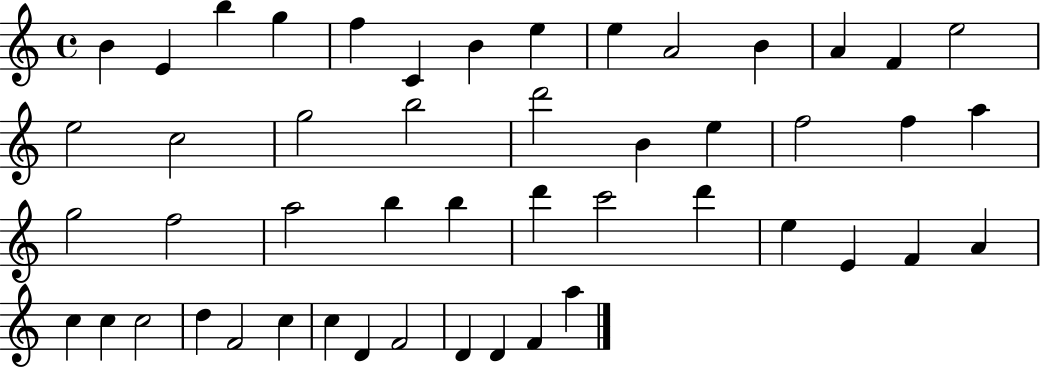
B4/q E4/q B5/q G5/q F5/q C4/q B4/q E5/q E5/q A4/h B4/q A4/q F4/q E5/h E5/h C5/h G5/h B5/h D6/h B4/q E5/q F5/h F5/q A5/q G5/h F5/h A5/h B5/q B5/q D6/q C6/h D6/q E5/q E4/q F4/q A4/q C5/q C5/q C5/h D5/q F4/h C5/q C5/q D4/q F4/h D4/q D4/q F4/q A5/q